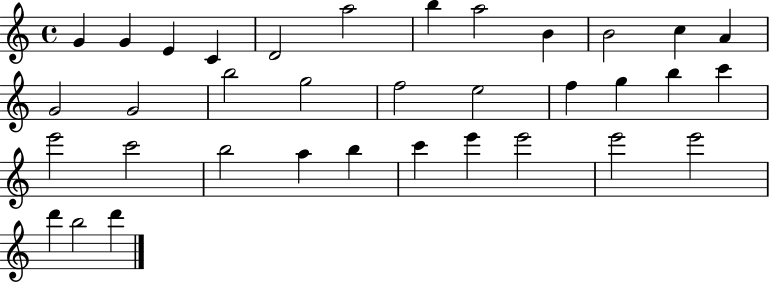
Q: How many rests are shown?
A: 0